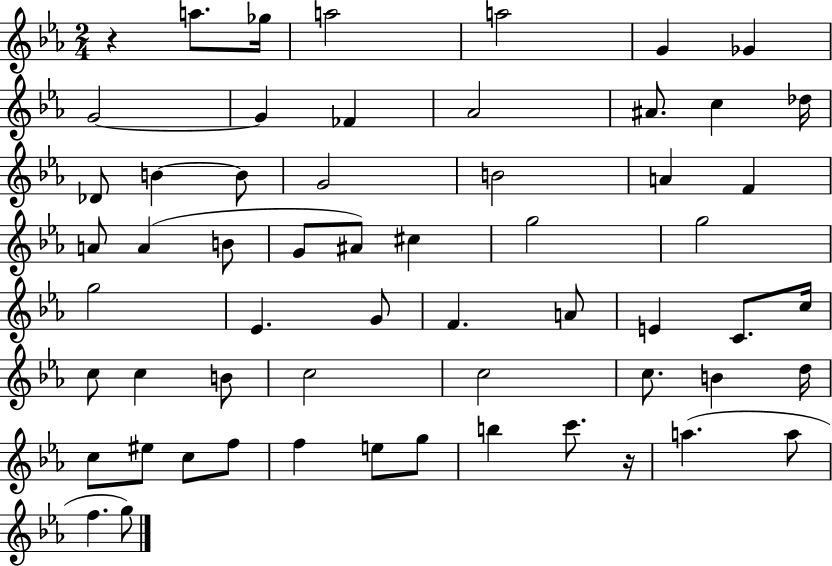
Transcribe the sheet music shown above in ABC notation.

X:1
T:
M:2/4
L:1/8
K:Eb
z2 =a3/2 _g/2 | =a4 | =a4 | G2 _G2 |
G4- | G2 _F2 | A4 | ^A3/2 c2 _d/2 |
_D =B2- =B | G4 | =B4 | =A2 F2 |
=A (=A2 =B | G ^A) ^c2 | g4 | g4 |
g4 | E3 G | F3 =A | =E2 C3/2 c/2 |
c c2 =B | c4 | c4 | c3/2 =B2 d/2 |
c ^e c f | f2 =e g | =b2 c'3/2 z/2 | (=a3 =a |
f3 g) |]